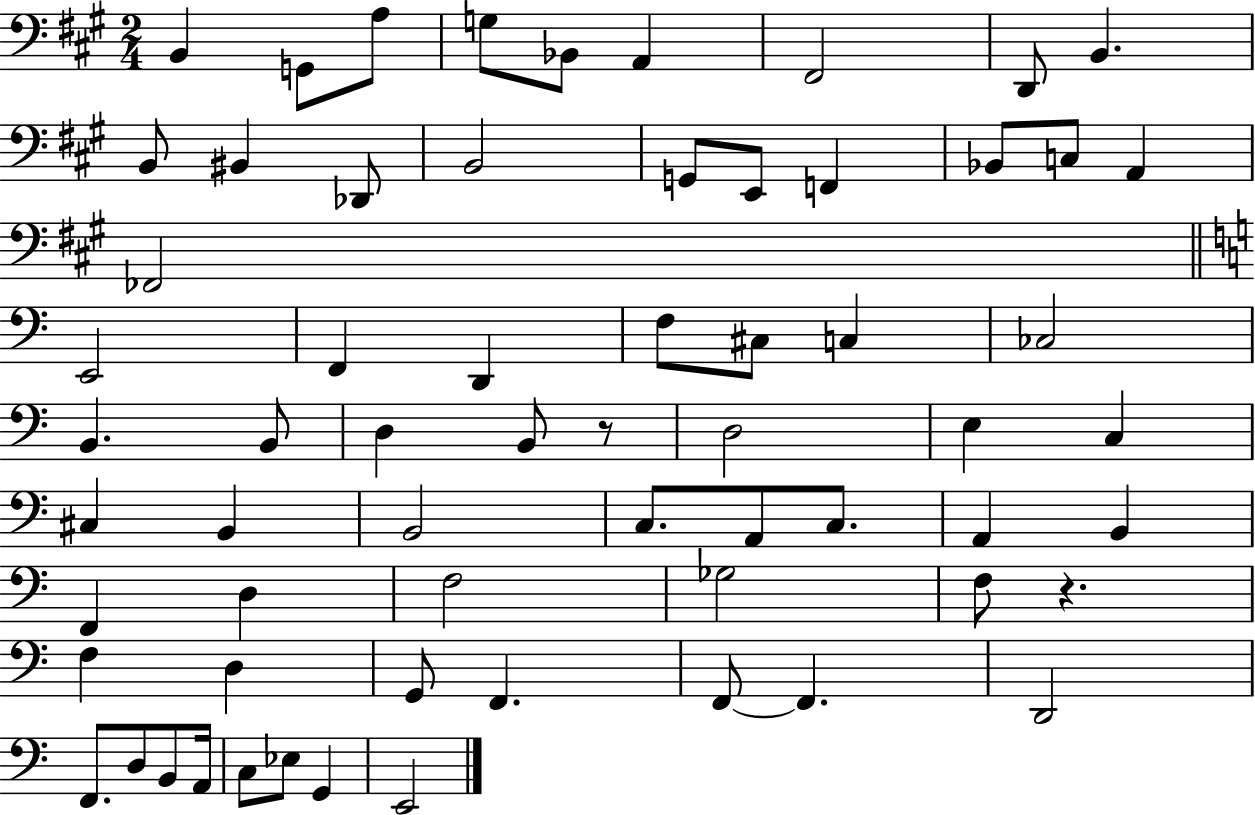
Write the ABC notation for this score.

X:1
T:
M:2/4
L:1/8
K:A clef=bass
B,,2 =G,, A, | =G, _B,, A,,2 | F,,4 | D,, B,,3 |
B,, ^B,,2 _D,, | B,,4 | =G,, E,, =F,,2 | _B,, =C, A,,2 |
_F,,4 ||
K:C clef=bass
E,,4 | F,,2 D,,2 | F, ^C, =C,2 | _C,4 |
B,,3 B,, | D,2 B,, z | D,4 | E,2 C,2 |
^C,2 B,,2 | B,,4 | C,3/2 A,, C,3/2 | A,,2 B,,2 |
F,,2 D,2 | F,4 | _G,4 | F, z3 |
F,2 D,2 | G,, F,,3 | F,,- F,,3 | D,,4 |
F,,3/2 D, B,, A,,/2 | C, _E, G,,2 | E,,4 |]